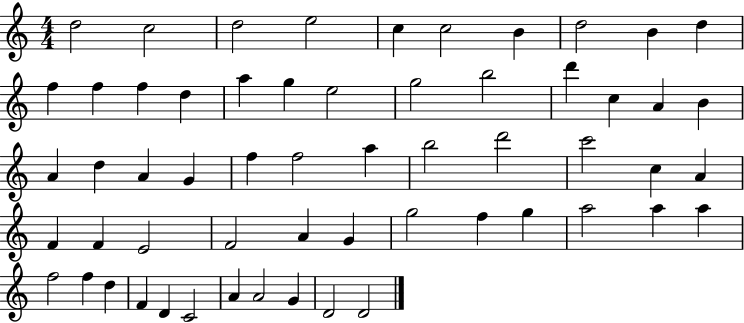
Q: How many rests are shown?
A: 0